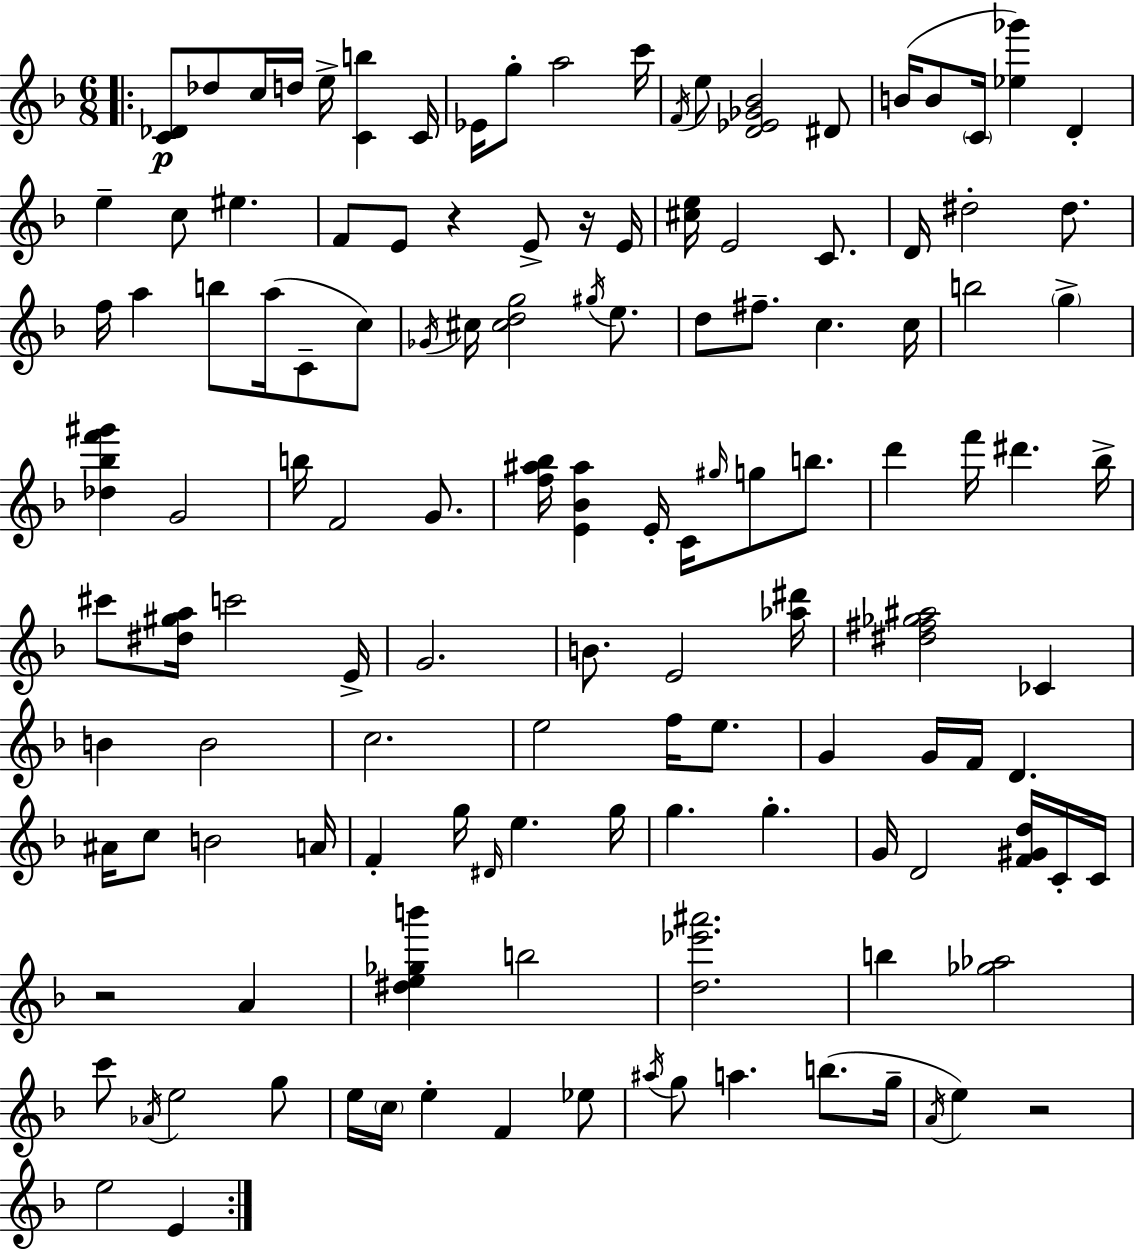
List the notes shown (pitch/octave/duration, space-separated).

[C4,Db4]/e Db5/e C5/s D5/s E5/s [C4,B5]/q C4/s Eb4/s G5/e A5/h C6/s {F4/s} E5/e [D4,Eb4,Gb4,Bb4]/h D#4/e B4/s B4/e C4/s [Eb5,Gb6]/q D4/q E5/q C5/e E#5/q. F4/e E4/e R/q E4/e R/s E4/s [C#5,E5]/s E4/h C4/e. D4/s D#5/h D#5/e. F5/s A5/q B5/e A5/s C4/e C5/e {Gb4/s} C#5/s [C#5,D5,G5]/h {G#5/s} E5/e. D5/e F#5/e. C5/q. C5/s B5/h G5/q [Db5,Bb5,F6,G#6]/q G4/h B5/s F4/h G4/e. [F5,A#5,Bb5]/s [E4,Bb4,A#5]/q E4/s C4/s {G#5/s} G5/e B5/e. D6/q F6/s D#6/q. Bb5/s C#6/e [D#5,G#5,A5]/s C6/h E4/s G4/h. B4/e. E4/h [Ab5,D#6]/s [D#5,F#5,Gb5,A#5]/h Cb4/q B4/q B4/h C5/h. E5/h F5/s E5/e. G4/q G4/s F4/s D4/q. A#4/s C5/e B4/h A4/s F4/q G5/s {D#4/s} E5/q. G5/s G5/q. G5/q. G4/s D4/h [F4,G#4,D5]/s C4/s C4/s R/h A4/q [D#5,E5,Gb5,B6]/q B5/h [D5,Eb6,A#6]/h. B5/q [Gb5,Ab5]/h C6/e {Ab4/s} E5/h G5/e E5/s C5/s E5/q F4/q Eb5/e {A#5/s} G5/e A5/q. B5/e. G5/s {A4/s} E5/q R/h E5/h E4/q